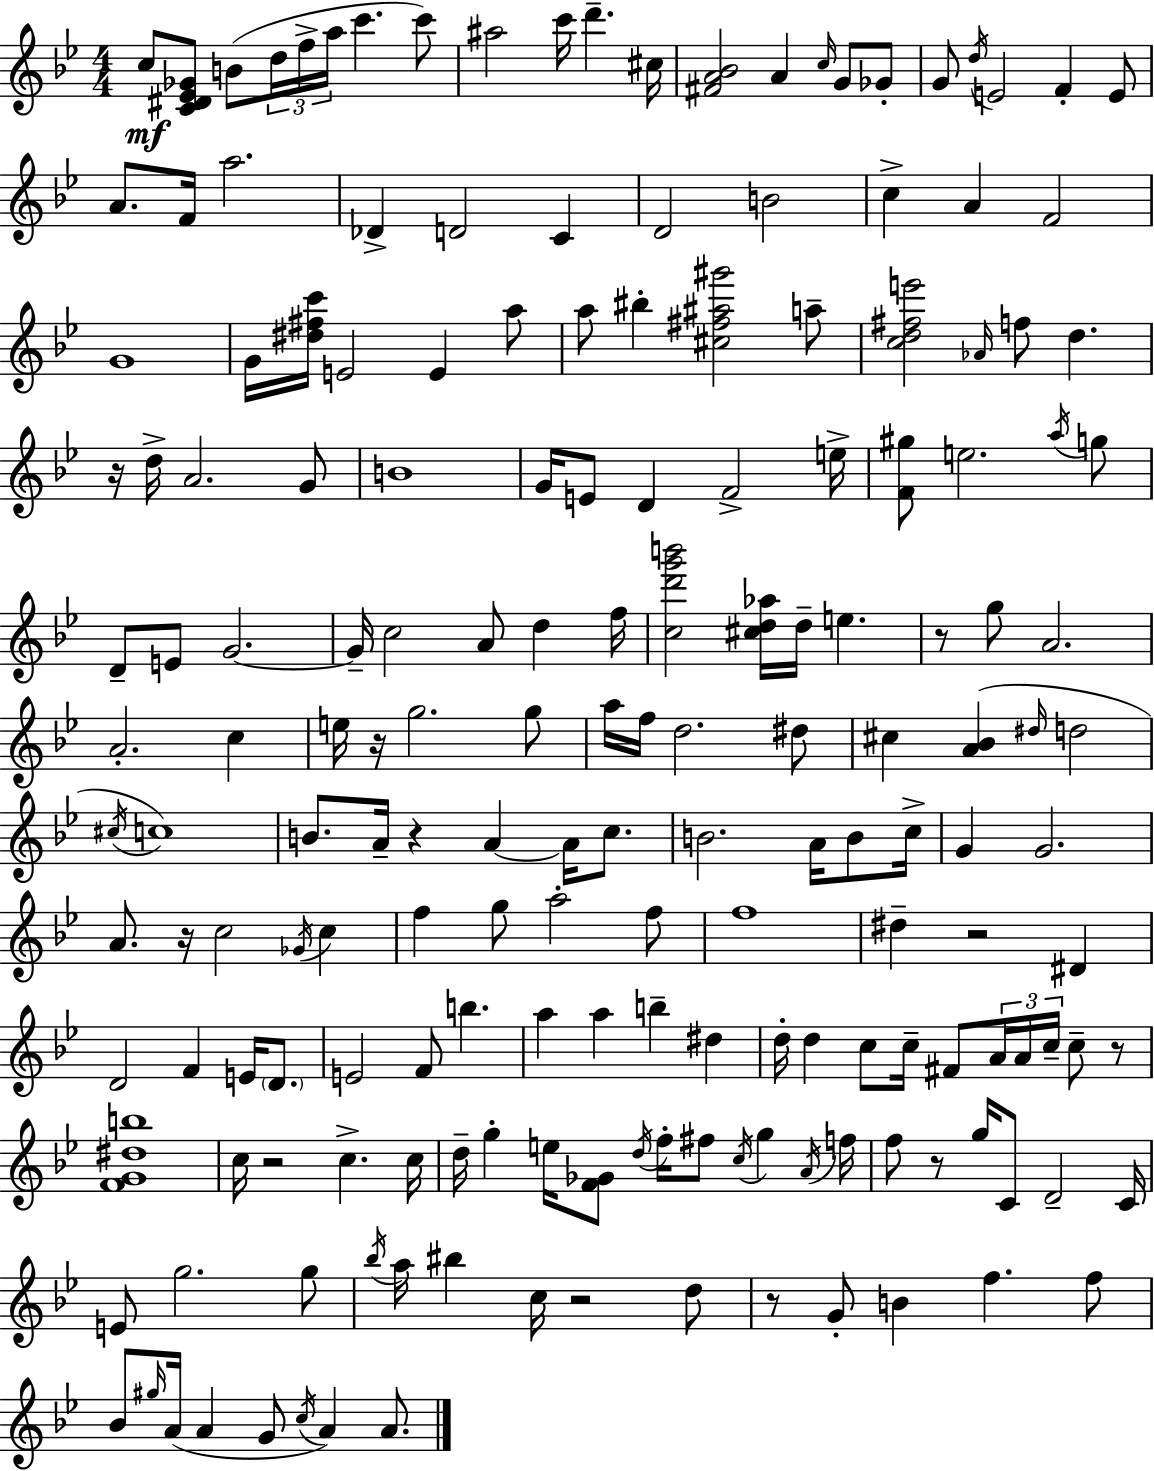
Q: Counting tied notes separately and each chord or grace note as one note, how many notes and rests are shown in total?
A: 182